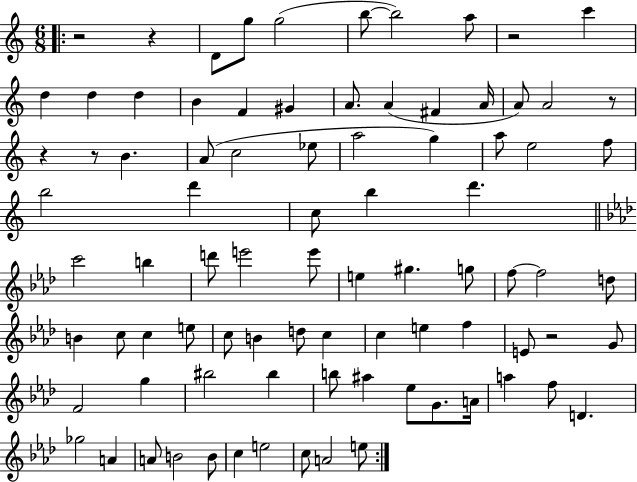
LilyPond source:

{
  \clef treble
  \numericTimeSignature
  \time 6/8
  \key c \major
  \repeat volta 2 { \bar ".|:" r2 r4 | d'8 g''8 g''2( | b''8~ b''2) a''8 | r2 c'''4 | \break d''4 d''4 d''4 | b'4 f'4 gis'4 | a'8. a'4( fis'4 a'16 | a'8) a'2 r8 | \break r4 r8 b'4. | a'8( c''2 ees''8 | a''2 g''4) | a''8 e''2 f''8 | \break b''2 d'''4 | c''8 b''4 d'''4. | \bar "||" \break \key aes \major c'''2 b''4 | d'''8 e'''2 e'''8 | e''4 gis''4. g''8 | f''8~ f''2 d''8 | \break b'4 c''8 c''4 e''8 | c''8 b'4 d''8 c''4 | c''4 e''4 f''4 | e'8 r2 g'8 | \break f'2 g''4 | bis''2 bis''4 | b''8 ais''4 ees''8 g'8. a'16 | a''4 f''8 d'4. | \break ges''2 a'4 | a'8 b'2 b'8 | c''4 e''2 | c''8 a'2 e''8 | \break }
}